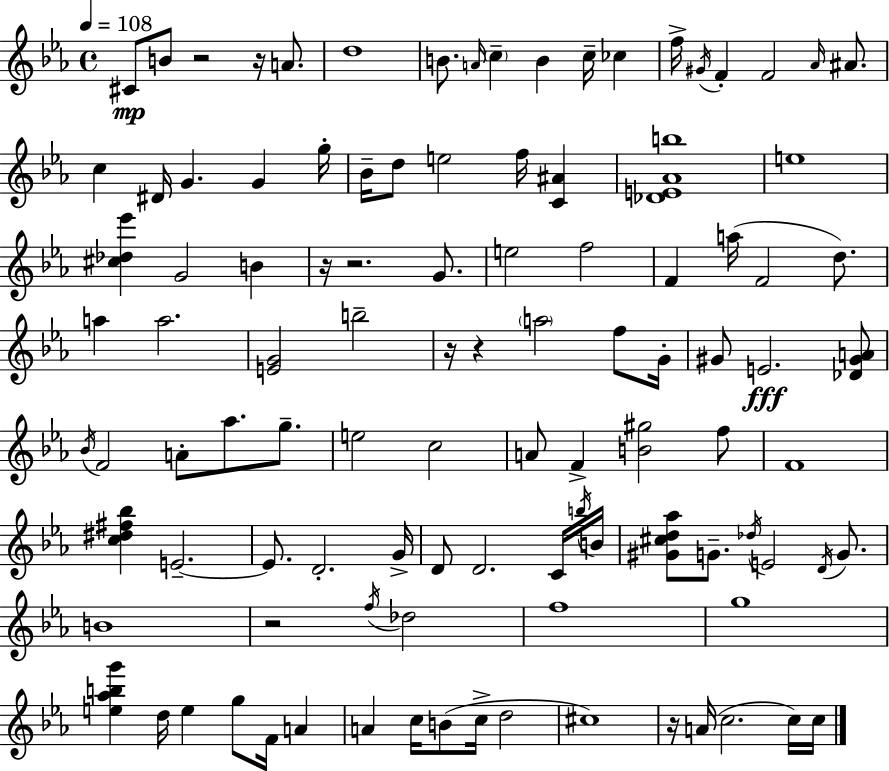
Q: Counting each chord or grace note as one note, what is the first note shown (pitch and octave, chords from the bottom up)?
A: C#4